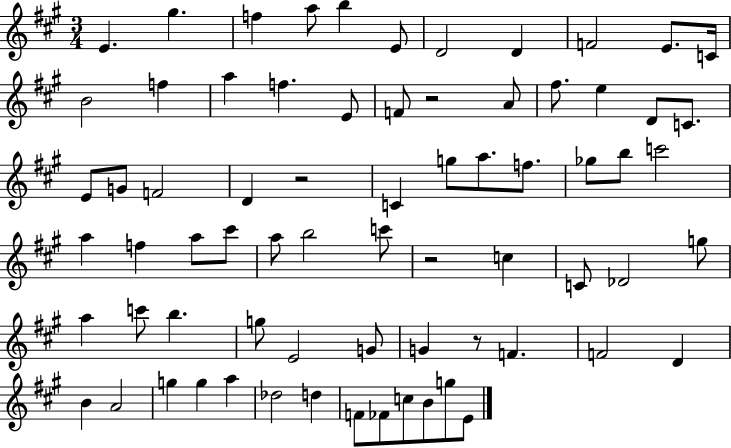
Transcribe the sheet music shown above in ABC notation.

X:1
T:
M:3/4
L:1/8
K:A
E3 g3 | =f2 a b2 E | D4 D2 | =F4 E3/2 =C/2 |
B4 =f2 | a2 =f3 E | =F z4 A | f3/2 e2 D =C3/2 |
E =G =F4 | D2 z4 | =C2 =g a3/2 =f3/2 | _g b =c'4 |
a2 =f2 a c' | a b4 =c' | z4 =c2 | =C _D4 =g |
a2 =c' b3 | =g E4 =G | =G2 z =F3 | =F4 D2 |
B2 A4 | =g2 =g2 a2 | _d4 =d2 | =F _F =c B =g E |]